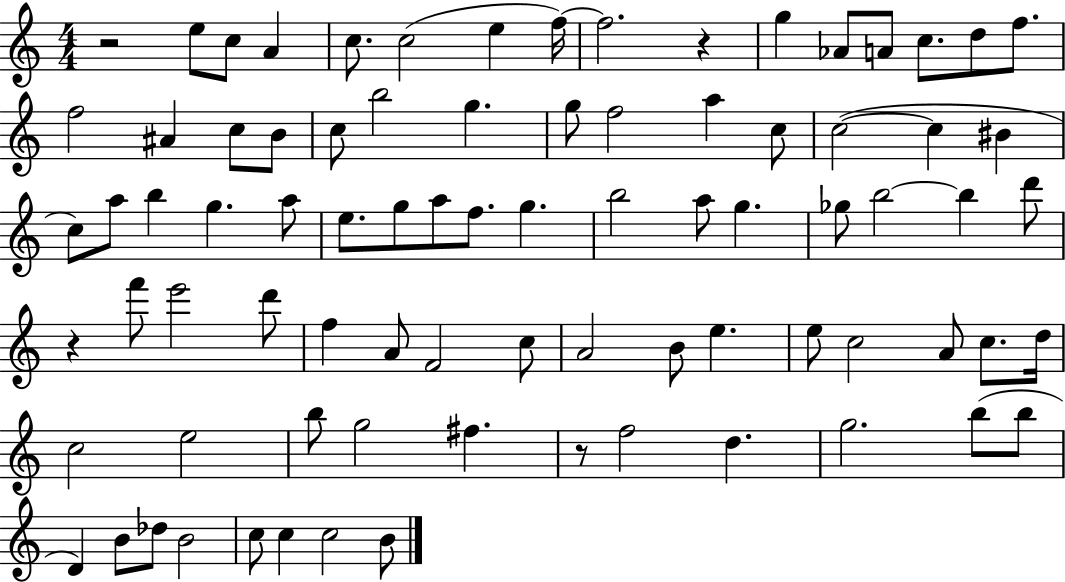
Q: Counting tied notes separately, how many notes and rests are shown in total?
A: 82